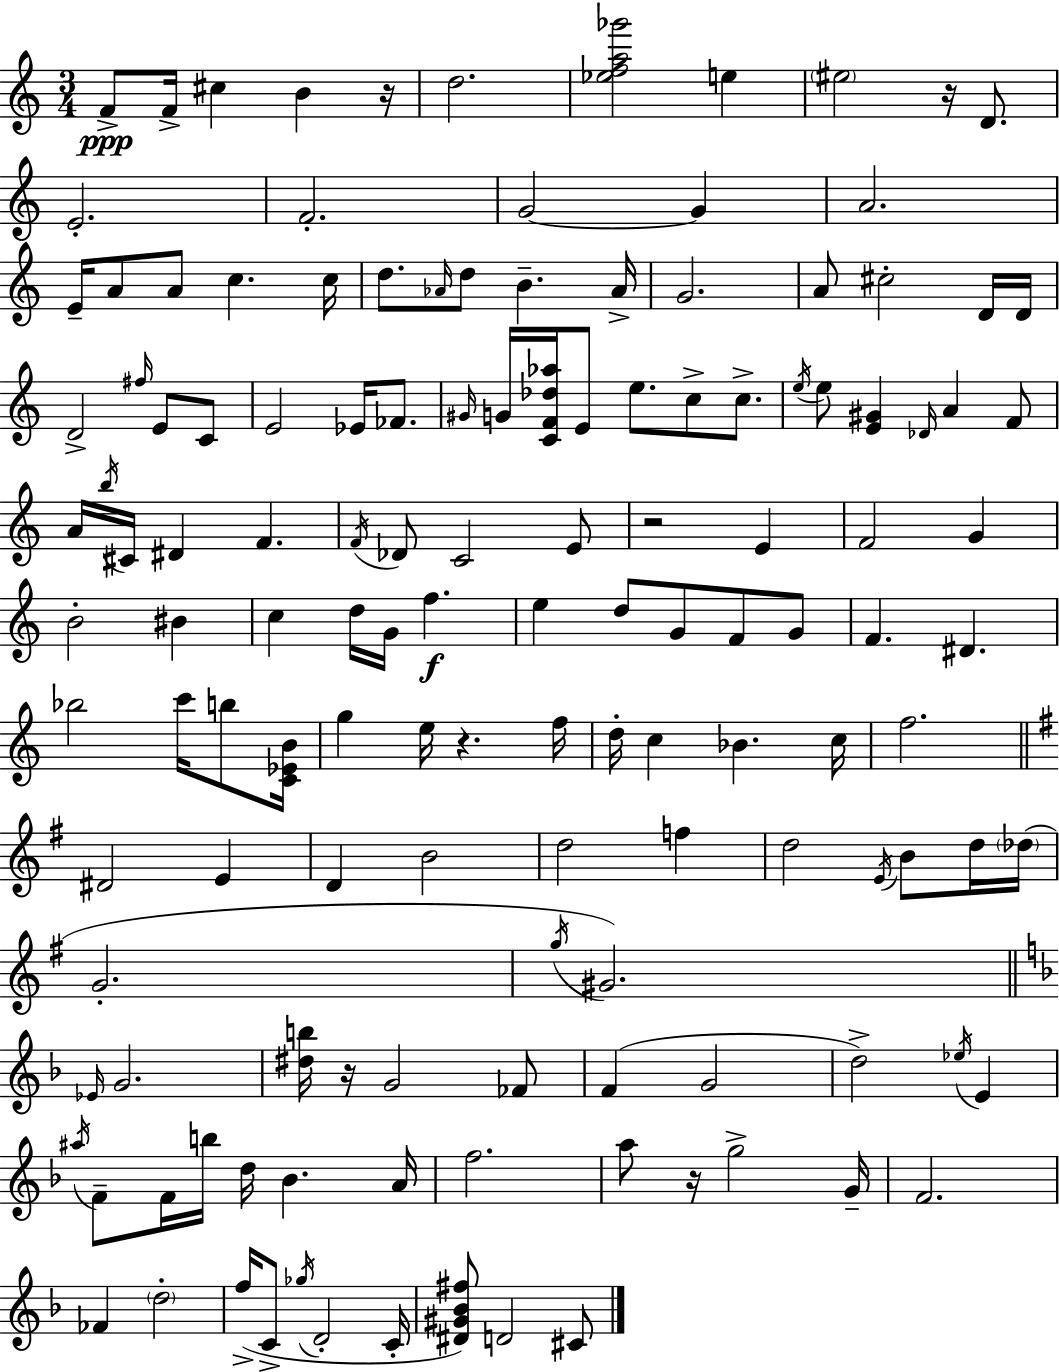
F4/e F4/s C#5/q B4/q R/s D5/h. [Eb5,F5,A5,Gb6]/h E5/q E#5/h R/s D4/e. E4/h. F4/h. G4/h G4/q A4/h. E4/s A4/e A4/e C5/q. C5/s D5/e. {Ab4/s} D5/e B4/q. Ab4/s G4/h. A4/e C#5/h D4/s D4/s D4/h {F#5/s} E4/e C4/e E4/h Eb4/s Fb4/e. {G#4/s} G4/s [C4,F4,Db5,Ab5]/s E4/e E5/e. C5/e C5/e. {E5/s} E5/e [E4,G#4]/q {Db4/s} A4/q F4/e A4/s {B5/s} C#4/s D#4/q F4/q. {F4/s} Db4/e C4/h E4/e R/h E4/q F4/h G4/q B4/h B#4/q C5/q D5/s G4/s F5/q. E5/q D5/e G4/e F4/e G4/e F4/q. D#4/q. Bb5/h C6/s B5/e [C4,Eb4,B4]/s G5/q E5/s R/q. F5/s D5/s C5/q Bb4/q. C5/s F5/h. D#4/h E4/q D4/q B4/h D5/h F5/q D5/h {E4/s} B4/e D5/s Db5/s G4/h. {G5/s} G#4/h. {Eb4/s} G4/h. [D#5,B5]/s R/s G4/h Fb4/e F4/q G4/h D5/h {Eb5/s} E4/q {A#5/s} F4/e F4/s B5/s D5/s Bb4/q. A4/s F5/h. A5/e R/s G5/h G4/s F4/h. Fb4/q D5/h F5/s C4/e {Gb5/s} D4/h C4/s [D#4,G#4,Bb4,F#5]/e D4/h C#4/e